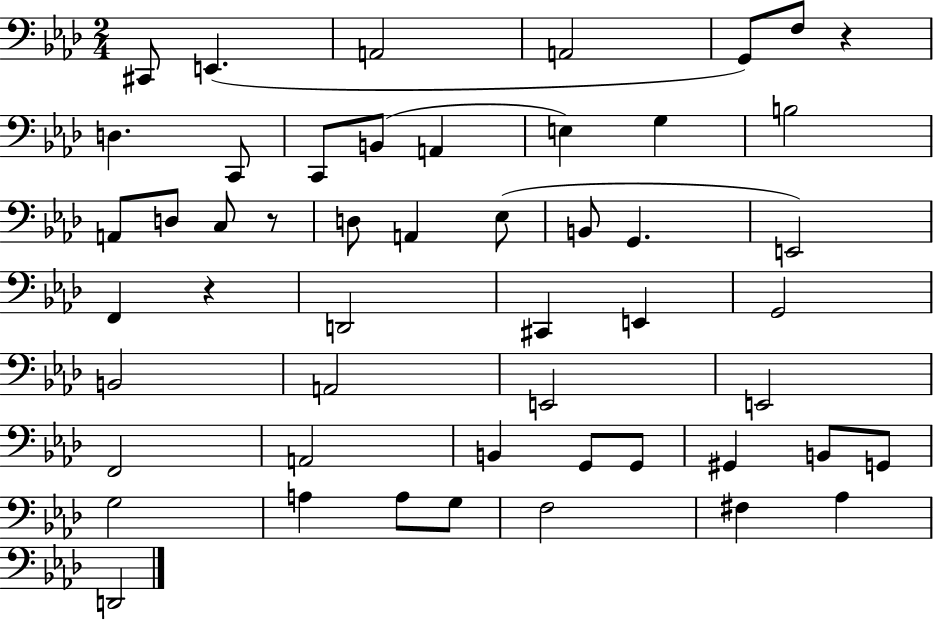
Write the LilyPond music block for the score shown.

{
  \clef bass
  \numericTimeSignature
  \time 2/4
  \key aes \major
  cis,8 e,4.( | a,2 | a,2 | g,8) f8 r4 | \break d4. c,8 | c,8 b,8( a,4 | e4) g4 | b2 | \break a,8 d8 c8 r8 | d8 a,4 ees8( | b,8 g,4. | e,2) | \break f,4 r4 | d,2 | cis,4 e,4 | g,2 | \break b,2 | a,2 | e,2 | e,2 | \break f,2 | a,2 | b,4 g,8 g,8 | gis,4 b,8 g,8 | \break g2 | a4 a8 g8 | f2 | fis4 aes4 | \break d,2 | \bar "|."
}